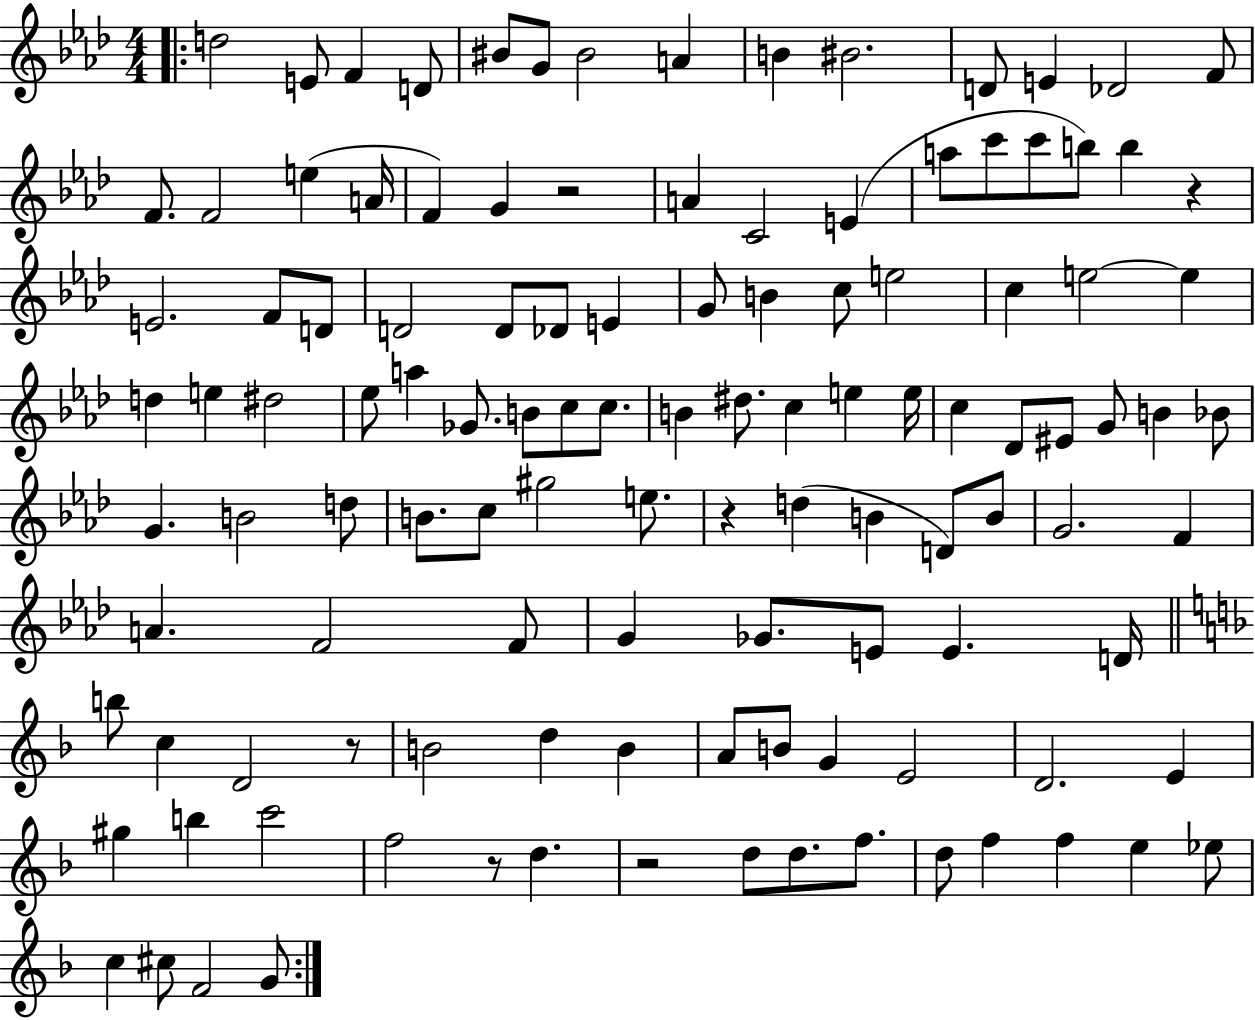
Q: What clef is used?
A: treble